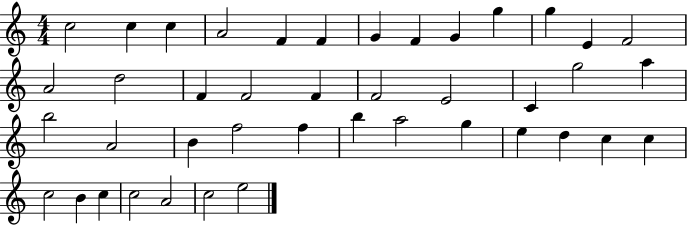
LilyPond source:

{
  \clef treble
  \numericTimeSignature
  \time 4/4
  \key c \major
  c''2 c''4 c''4 | a'2 f'4 f'4 | g'4 f'4 g'4 g''4 | g''4 e'4 f'2 | \break a'2 d''2 | f'4 f'2 f'4 | f'2 e'2 | c'4 g''2 a''4 | \break b''2 a'2 | b'4 f''2 f''4 | b''4 a''2 g''4 | e''4 d''4 c''4 c''4 | \break c''2 b'4 c''4 | c''2 a'2 | c''2 e''2 | \bar "|."
}